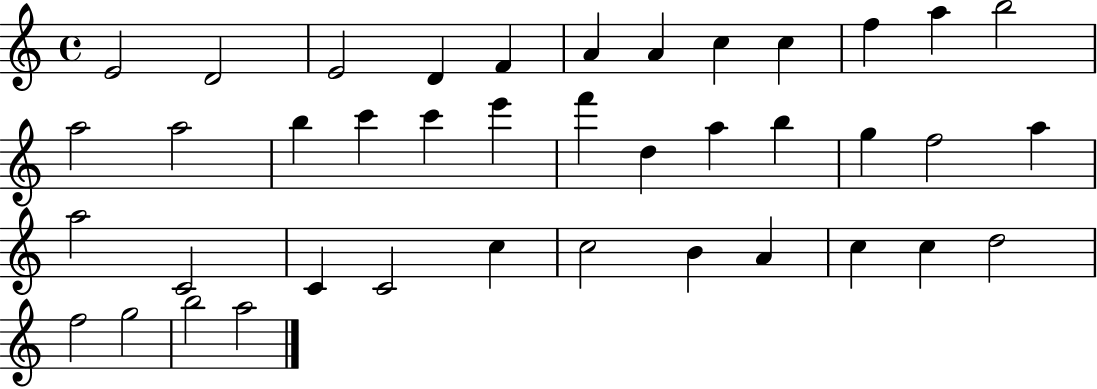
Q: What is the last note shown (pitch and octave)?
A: A5